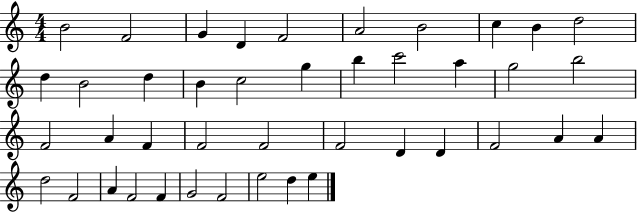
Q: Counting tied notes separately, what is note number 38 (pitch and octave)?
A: G4